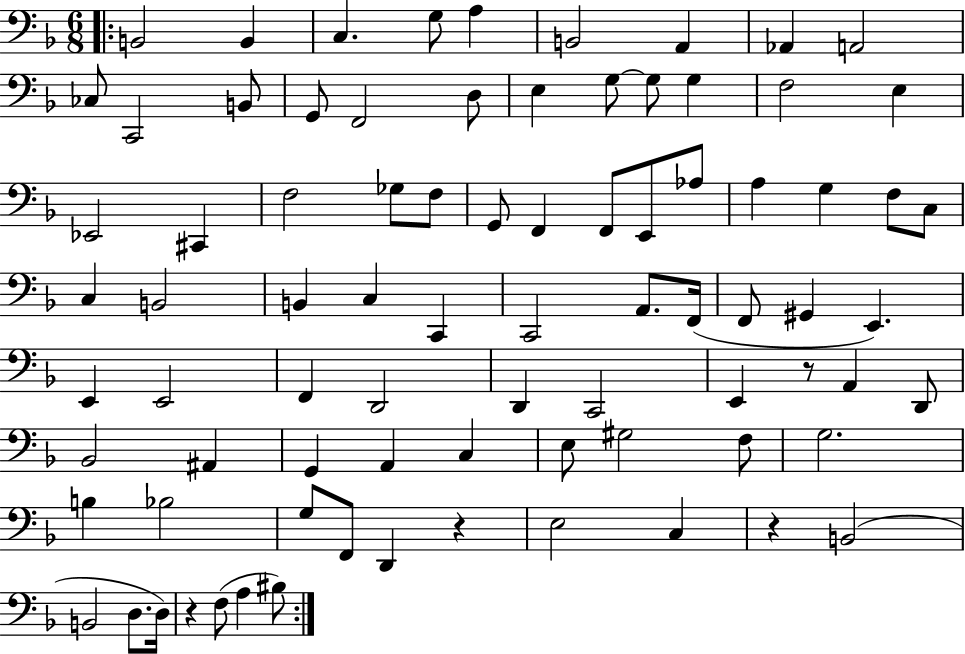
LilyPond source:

{
  \clef bass
  \numericTimeSignature
  \time 6/8
  \key f \major
  \repeat volta 2 { \bar ".|:" b,2 b,4 | c4. g8 a4 | b,2 a,4 | aes,4 a,2 | \break ces8 c,2 b,8 | g,8 f,2 d8 | e4 g8~ g8 g4 | f2 e4 | \break ees,2 cis,4 | f2 ges8 f8 | g,8 f,4 f,8 e,8 aes8 | a4 g4 f8 c8 | \break c4 b,2 | b,4 c4 c,4 | c,2 a,8. f,16( | f,8 gis,4 e,4.) | \break e,4 e,2 | f,4 d,2 | d,4 c,2 | e,4 r8 a,4 d,8 | \break bes,2 ais,4 | g,4 a,4 c4 | e8 gis2 f8 | g2. | \break b4 bes2 | g8 f,8 d,4 r4 | e2 c4 | r4 b,2( | \break b,2 d8. d16) | r4 f8( a4 bis8) | }
}